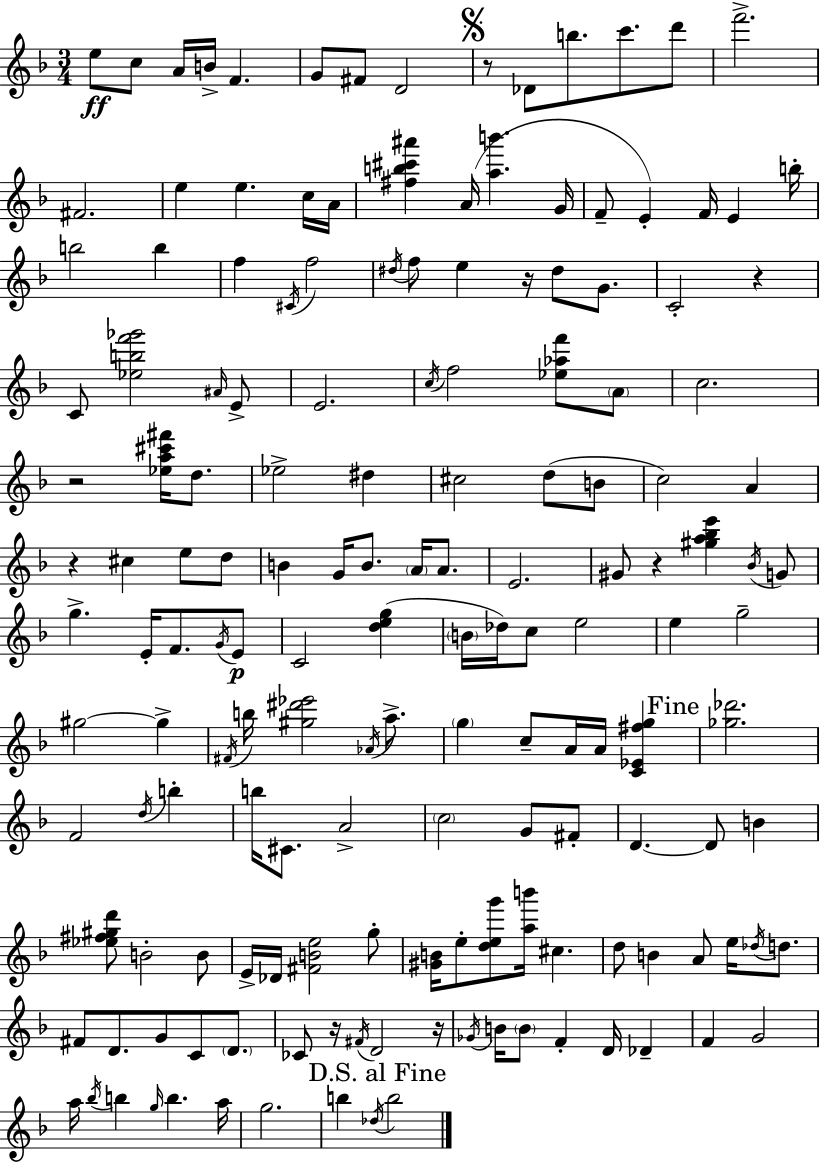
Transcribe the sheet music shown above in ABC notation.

X:1
T:
M:3/4
L:1/8
K:Dm
!ff!e c A/2 !accent!=B/2 F3 | G ^F D4 !segno!| z _D =b3/2 c'3/2 =d' | !accent!f'6 |
^F6 | e2 e3 c/2 A/2 | [^f=b^c'^a']2 (=A/2 [=a=b']3 G/2 | !tenuto!F .E2) F/2 E2 .=b/2 |
=b4 =b2 | f2 {/^C/2} f4 | {/^d/2} f e2 z/2 ^d G3/2 | .C4 z2 |
C [_e=bf'_g']4 {^A/2} !accent!=E | E6 | {/c/2} f4 [_e_af'] =A | c6 |
z4 [_ea^c'^f']/2 d3/2 | !accent!_e4 ^d2 | ^c4 (d =B | c4) A2 |
z2 ^c2 e d | =B2 G/2 =B3/2 A/2 A3/2 | E6 | ^G z2 [^gabe']2 {/B/2} =G |
!accent!g3 .E/2 F3/2 {/G/2} !p!E | C4 ([deg]2 | =B/2 _d/2) c e4 | e2 !tenuto!g4 |
^g4- !accent!^g2 | {/^F/2} =b/2 [^g^d'_e']4 {/_A/2} !accent!=a3/2 | g2 !tenuto!c A/2 A/2 [C_E^fg]2 "^Fine"| [_g_d']6 |
F4 {/d/2} .=b2 | =b/2 ^C3/2 !accent!A4 | c4 G .^F | D3- D =B2 |
[_e^f^gd'] .=B4 =B | !accent!E/2 _D/2 [^F=Be]4 .g | [^G=B]/2 .e [de=g'] [a=b']/2 ^c3 | d =B2 A e/2 {/_d/2} =d3/2 |
^F D3/2 G C D3/2 | _C z/2 {/^F/2} D4 z/2 | {/_G/2} =B/2 =B .F2 D/2 !tenuto!_D2 | F2 G4 |
a/2 {/b/2} =b2 {g/2} =b3 a/2 | g6 | =b2 {/_d/2} =b4 "^D.S. al Fine"|]